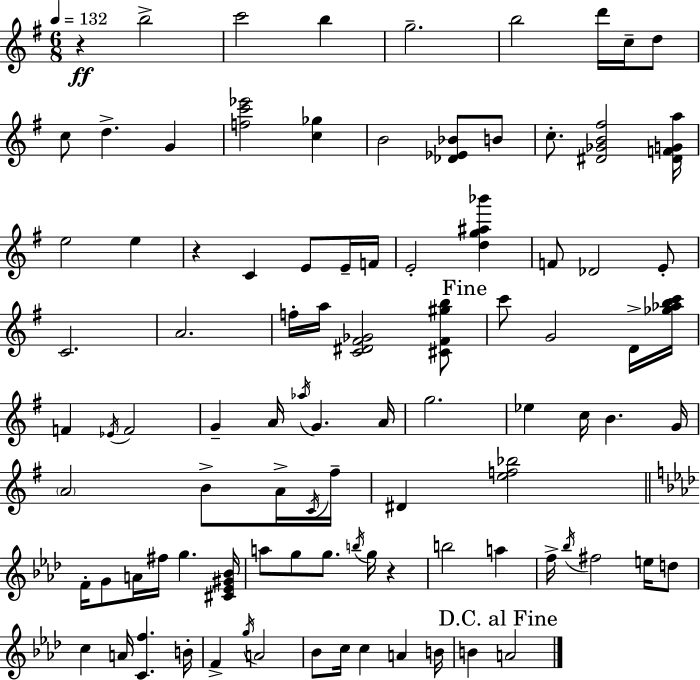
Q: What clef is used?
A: treble